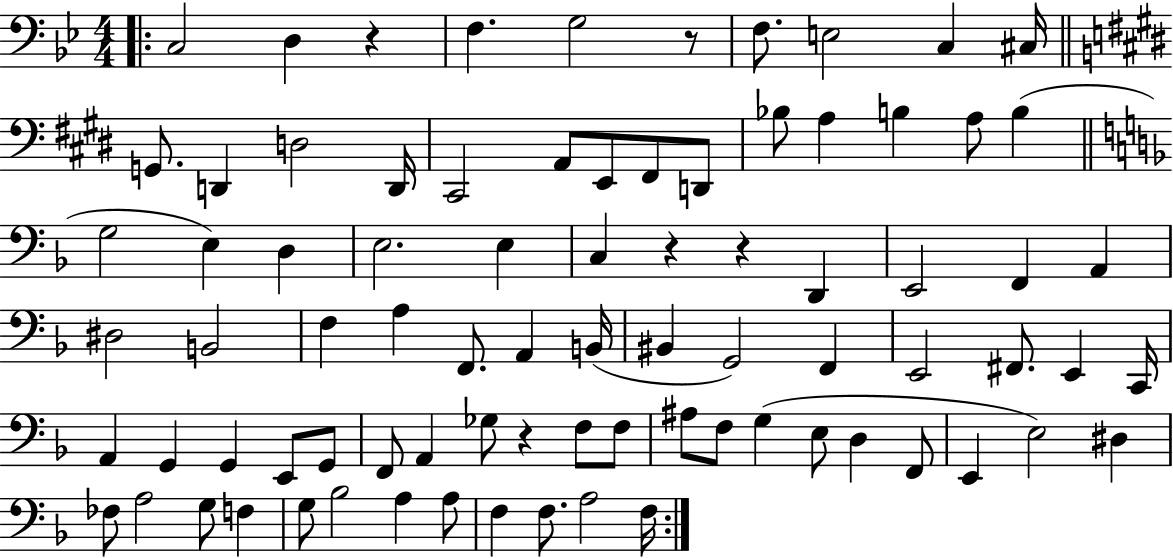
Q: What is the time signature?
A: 4/4